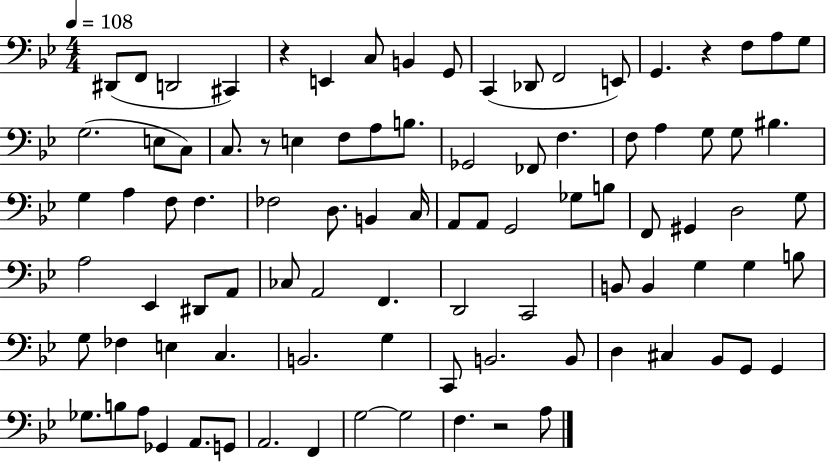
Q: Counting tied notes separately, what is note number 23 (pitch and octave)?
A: A3